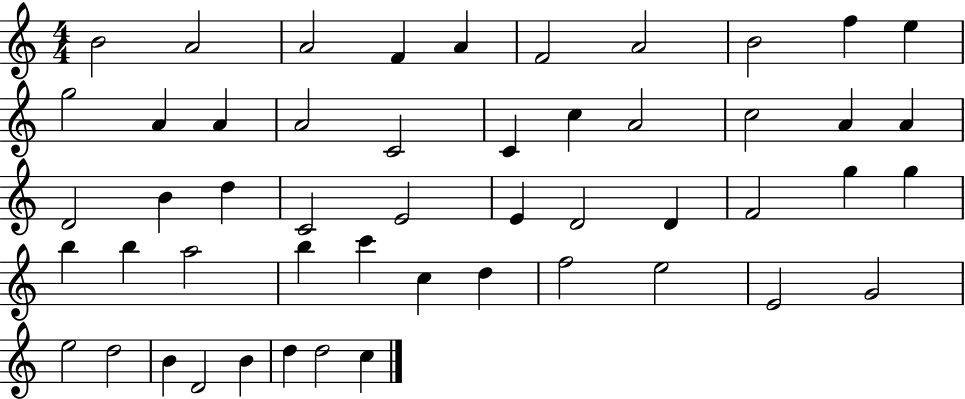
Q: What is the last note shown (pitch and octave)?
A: C5